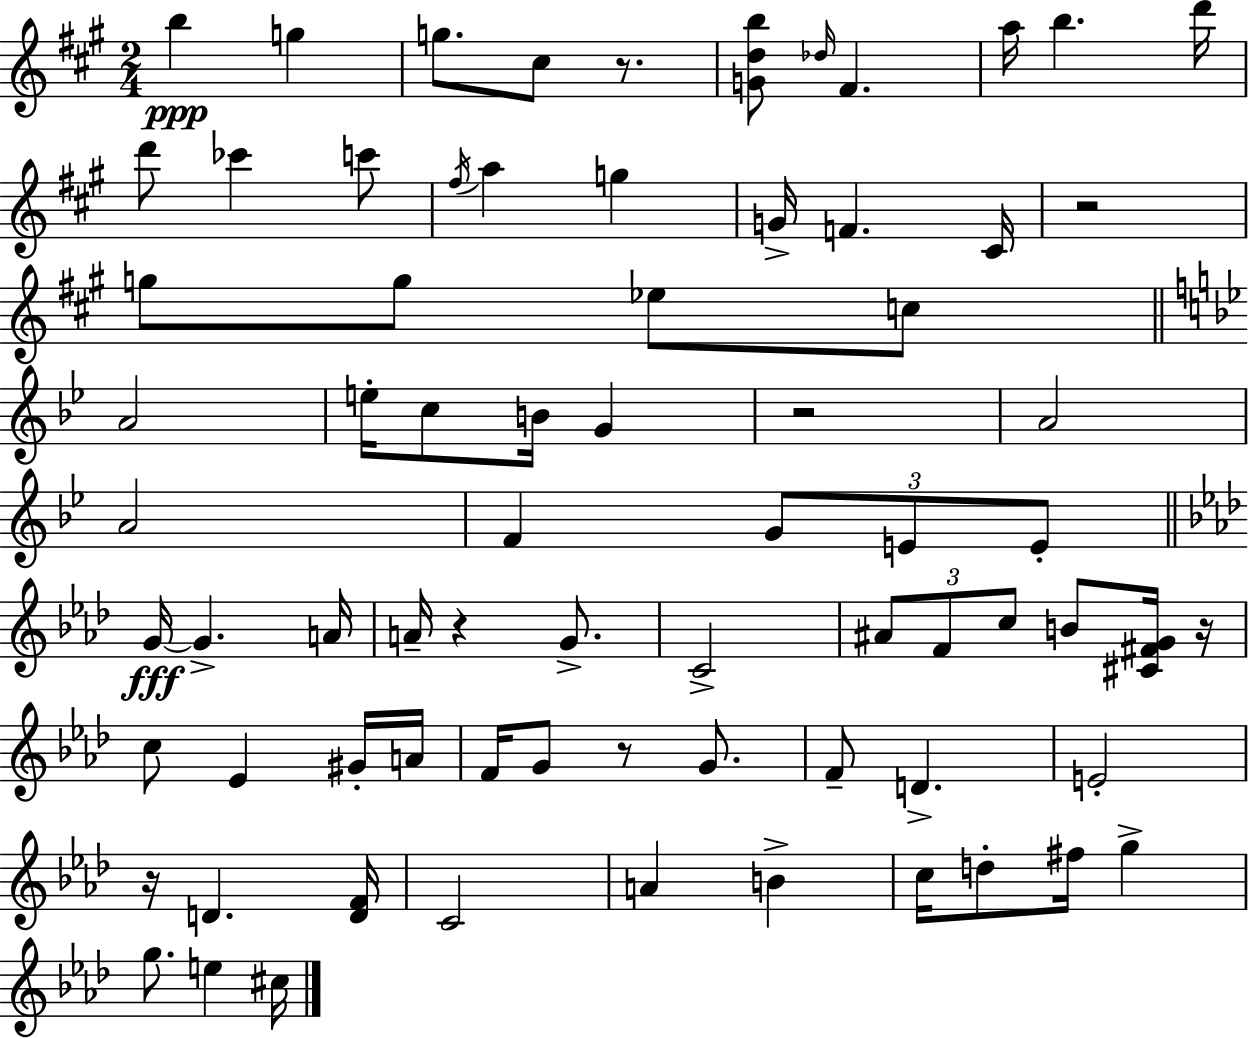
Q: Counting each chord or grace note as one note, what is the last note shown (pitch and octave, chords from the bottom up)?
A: C#5